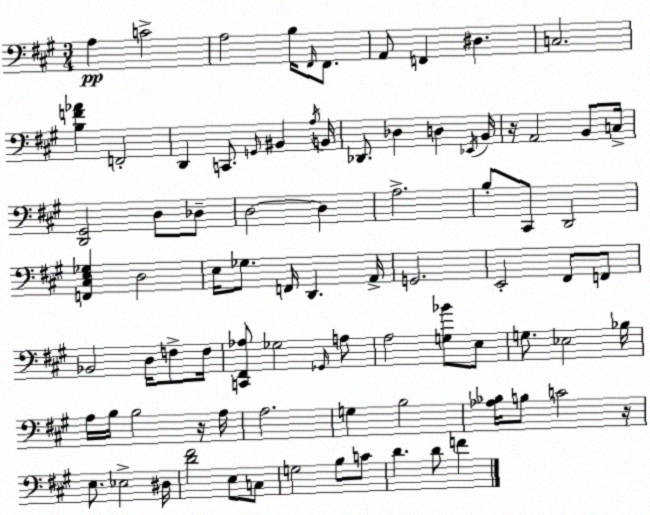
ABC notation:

X:1
T:
M:3/4
L:1/8
K:A clef=bass
!pp!A,2 !accent!=C4 | A,4 B,/2 {F,,/2} F,,3/2 | A,, =F,,2 ^D,3 | =C,6 |
[B,=F_A]2 .=F,,4 | D,,2 =C,,3/2 {=G,,/2} ^B,,2 {/A,/2} =B,,/2 | _D,,3/2 _D,2 =D,2 {/_E,,/2} B,,/2 | z/2 A,,4 B,, !accent!=C,/2 |
[D,,G,,]4 D, !tenuto!_D, | D,4- D,2 | !accent!A,6 | .B, C,, D,,4 |
[=F,,C,E,_G,]2 D,4 | E,/2 _G,3/2 =F,,/2 D,,3 !accent!A,,/2 | =G,,6 | .E,,4 F,, =F,, |
_B,,4 D,/2 !accent!=F, =F,/2 | [=C,,F,,_A,] _G,4 {_G,,/2} =A, | A,4 [=G,_B] E, | =G,3/2 _E,4 _B,/2 |
A,/2 B,/2 B,4 z/2 A,/2 | A,6 | =G,2 B,4 | [_A,_B,]/2 =B, =C4 z/2 |
E,3/2 !accent!_E,4 ^D,/2 | [DF]4 E, =C, | =G,4 B, =C | D3 D =F2 |]